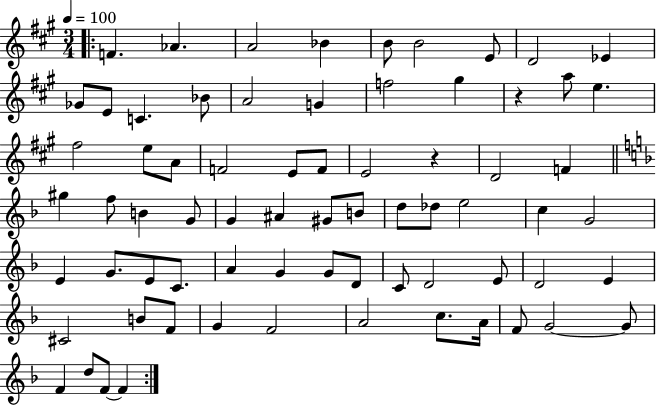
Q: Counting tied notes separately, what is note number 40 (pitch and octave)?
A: C5